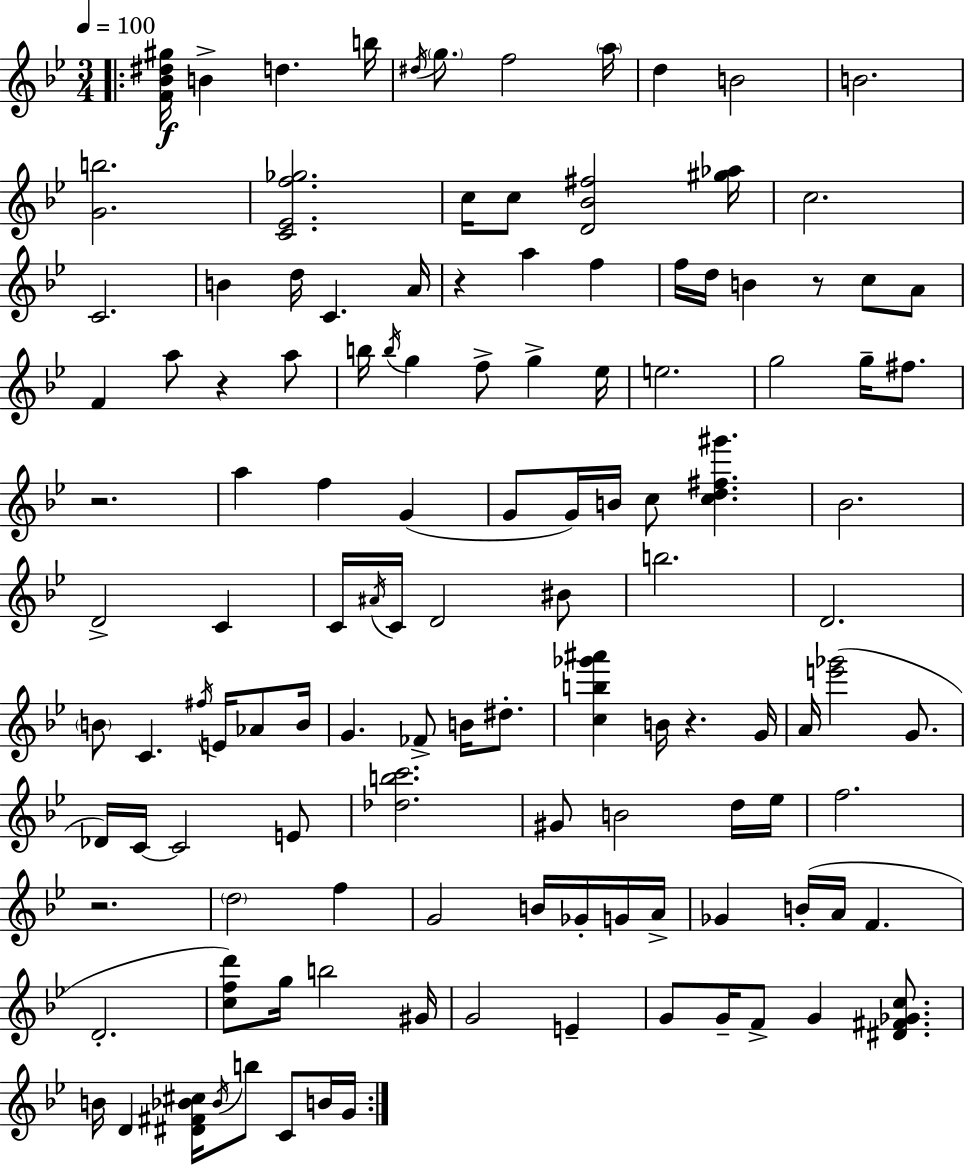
{
  \clef treble
  \numericTimeSignature
  \time 3/4
  \key g \minor
  \tempo 4 = 100
  \repeat volta 2 { \bar ".|:" <f' bes' dis'' gis''>16\f b'4-> d''4. b''16 | \acciaccatura { dis''16 } \parenthesize g''8. f''2 \parenthesize a''16 | d''4 b'2 | b'2. | \break <g' b''>2. | <c' ees' f'' ges''>2. | c''16 c''8 <d' bes' fis''>2 <gis'' aes''>16 | c''2. | \break c'2. | b'4 d''16 c'4. a'16 | r4 a''4 f''4 | f''16 d''16 b'4 r8 c''8 a'8 | \break f'4 a''8 r4 a''8 | b''16 \acciaccatura { b''16 } g''4 f''8-> g''4-> ees''16 | e''2. | g''2 g''16-- fis''8. | \break r2. | a''4 f''4 g'4( | g'8 g'16) b'16 c''8 <c'' d'' fis'' gis'''>4. | bes'2. | \break d'2-> c'4 | c'16 \acciaccatura { ais'16 } c'16 d'2 bis'8 | b''2. | d'2. | \break \parenthesize b'8 c'4. \acciaccatura { fis''16 } e'16 aes'8 b'16 | g'4. fes'8-> b'16 dis''8.-. | <c'' b'' ges''' ais'''>4 b'16 r4. g'16 | a'16 <e''' ges'''>2( g'8. | \break des'16) c'16~ c'2 e'8 | <des'' b'' c'''>2. | gis'8 b'2 d''16 ees''16 | f''2. | \break r2. | \parenthesize d''2 f''4 | g'2 b'16 ges'16-. g'16 a'16-> | ges'4 b'16-.( a'16 f'4. | \break d'2.-. | <c'' f'' d'''>8) g''16 b''2 gis'16 | g'2 e'4-- | g'8 g'16-- f'8-> g'4 <dis' fis' ges' c''>8. | \break b'16 d'4 <dis' fis' bes' cis''>16 \acciaccatura { bes'16 } b''8 c'8 b'16 g'16 | }
}